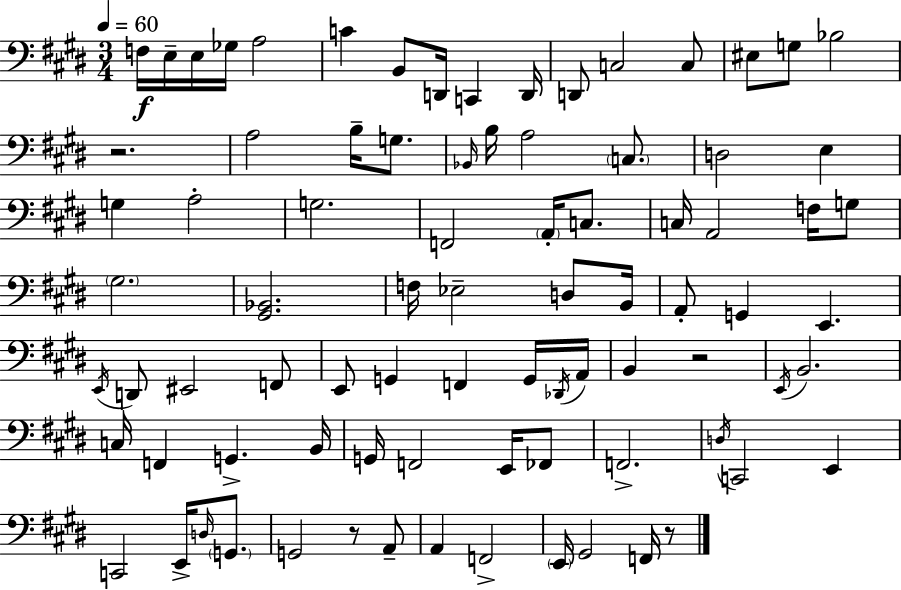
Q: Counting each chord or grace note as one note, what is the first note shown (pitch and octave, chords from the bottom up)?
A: F3